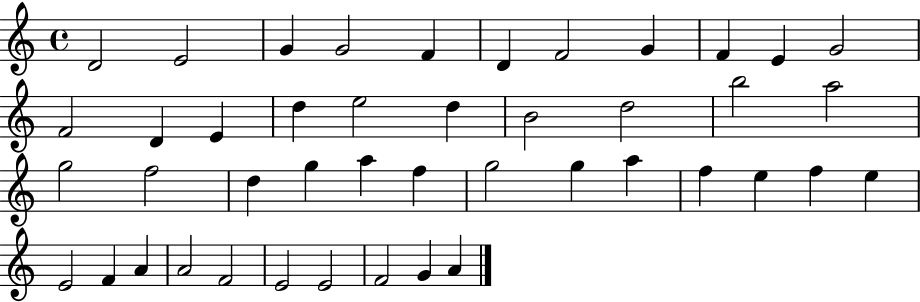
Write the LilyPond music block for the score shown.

{
  \clef treble
  \time 4/4
  \defaultTimeSignature
  \key c \major
  d'2 e'2 | g'4 g'2 f'4 | d'4 f'2 g'4 | f'4 e'4 g'2 | \break f'2 d'4 e'4 | d''4 e''2 d''4 | b'2 d''2 | b''2 a''2 | \break g''2 f''2 | d''4 g''4 a''4 f''4 | g''2 g''4 a''4 | f''4 e''4 f''4 e''4 | \break e'2 f'4 a'4 | a'2 f'2 | e'2 e'2 | f'2 g'4 a'4 | \break \bar "|."
}